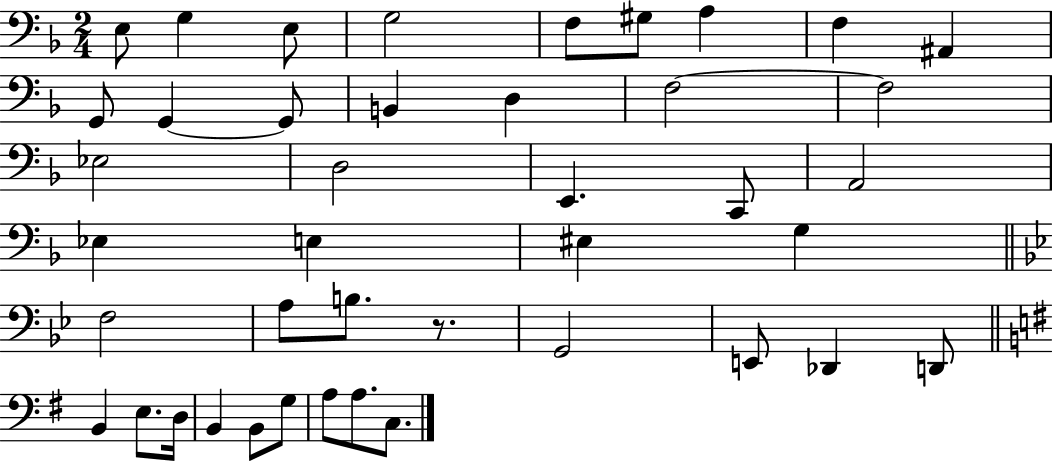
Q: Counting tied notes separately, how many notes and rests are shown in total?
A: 42